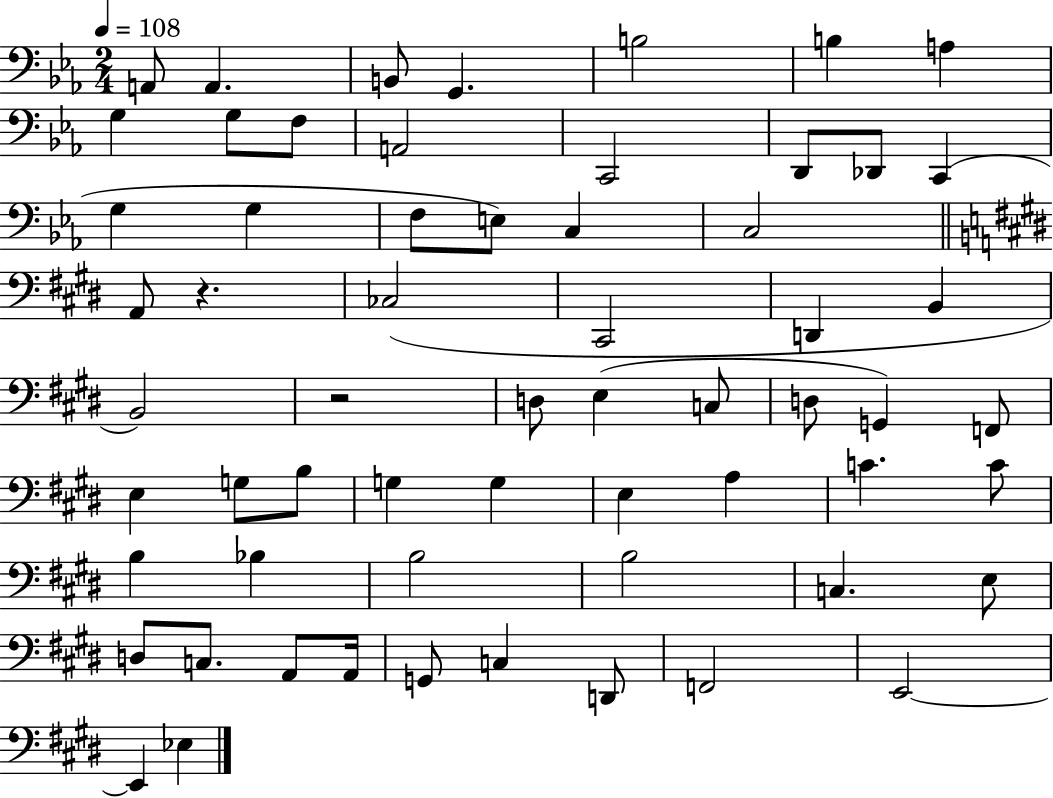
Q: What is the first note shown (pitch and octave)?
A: A2